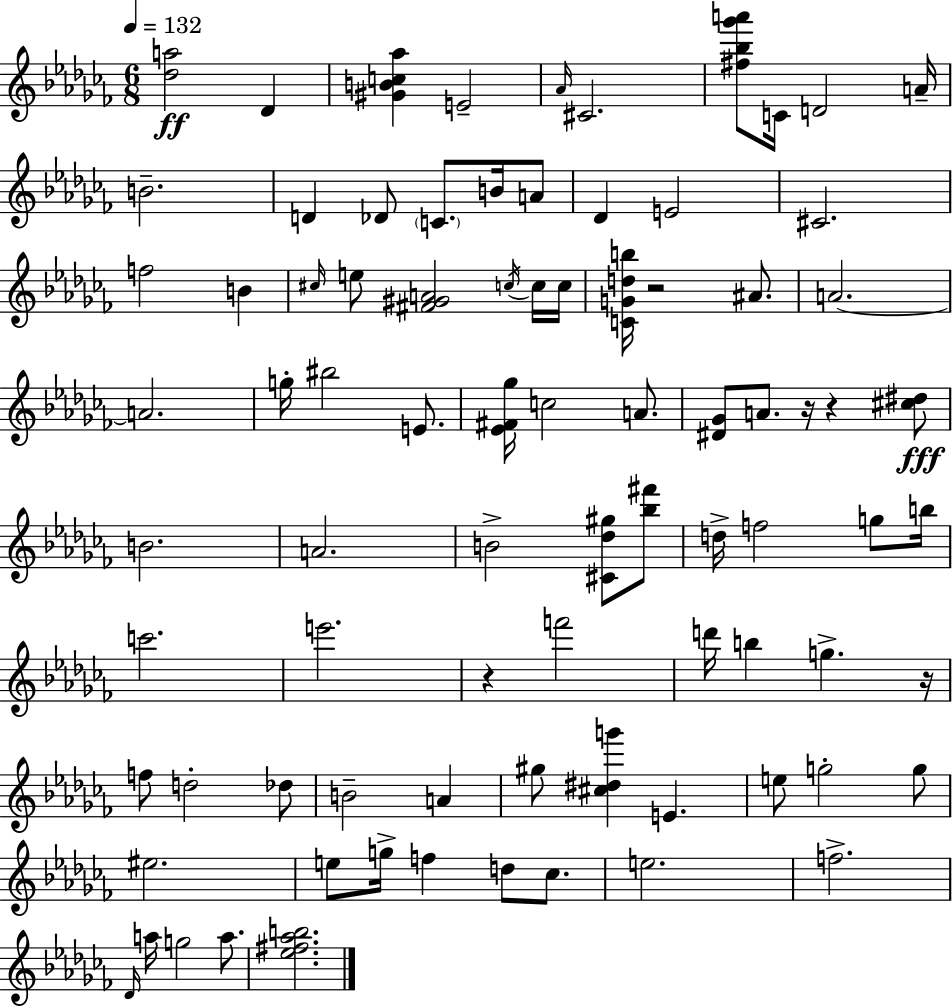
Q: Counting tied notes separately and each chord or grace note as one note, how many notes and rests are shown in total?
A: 84